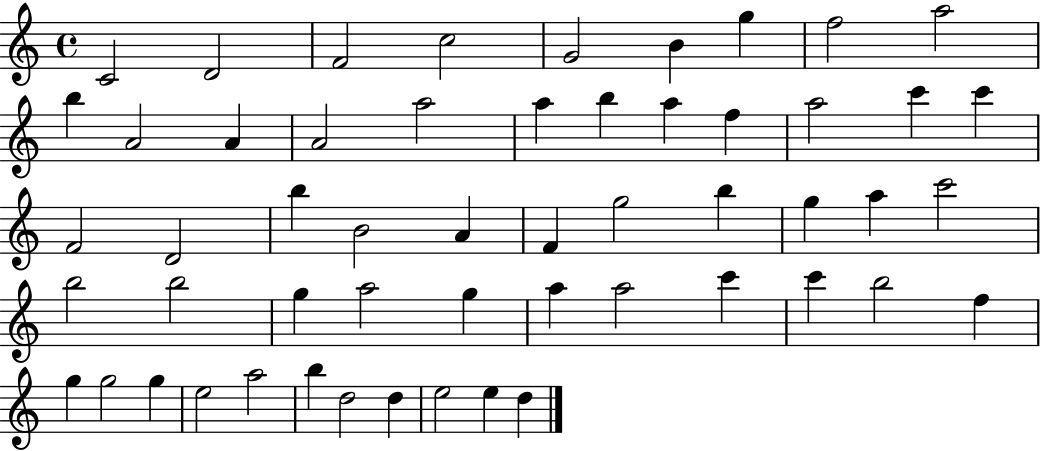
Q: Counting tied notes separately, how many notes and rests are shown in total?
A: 54